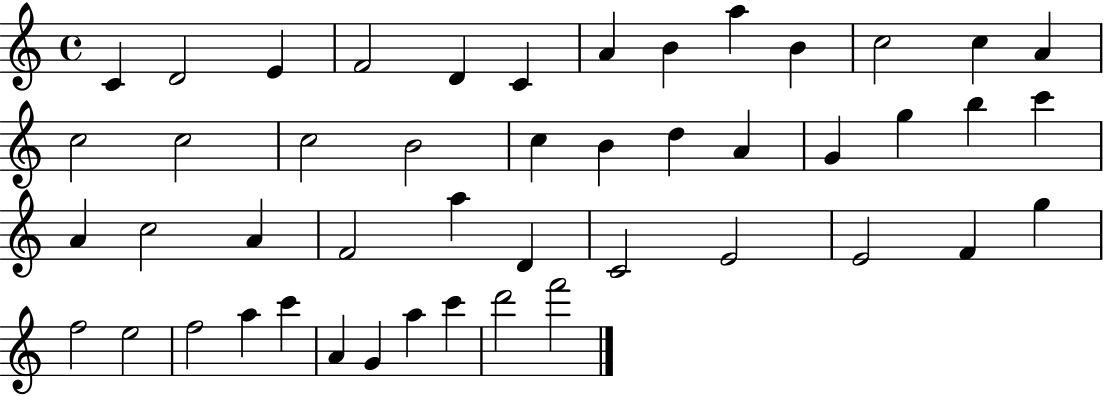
X:1
T:
M:C
L:1/8
K:C
C2 D4 E2 | F4 D2 C2 | A2 B2 a2 B2 | c4 c2 A2 |
c4 c4 | c4 B4 | c2 B2 d2 A2 | G2 g2 b2 c'2 |
A2 c4 A2 | F4 a2 D2 | C4 E4 | E4 F2 g2 |
f4 e4 | f4 a2 c'2 | A2 G2 a2 c'2 | d'4 f'4 |]